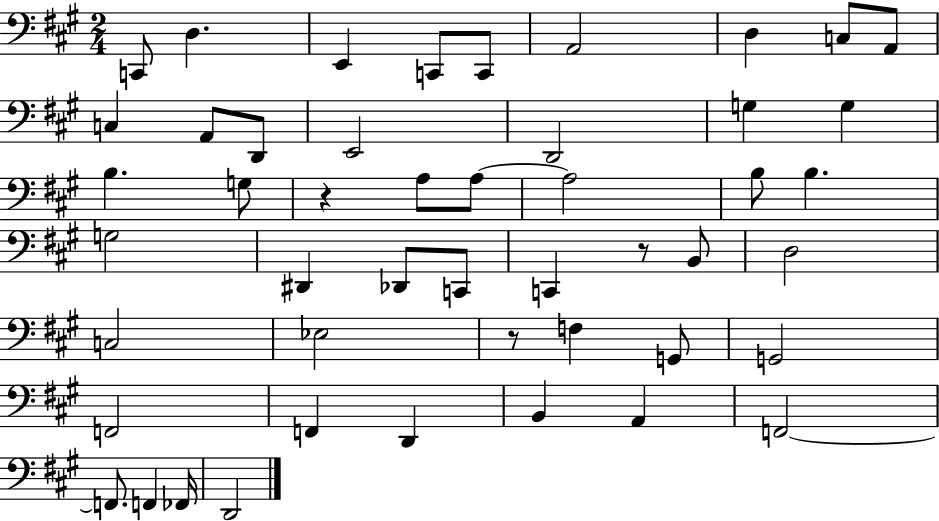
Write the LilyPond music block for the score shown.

{
  \clef bass
  \numericTimeSignature
  \time 2/4
  \key a \major
  c,8 d4. | e,4 c,8 c,8 | a,2 | d4 c8 a,8 | \break c4 a,8 d,8 | e,2 | d,2 | g4 g4 | \break b4. g8 | r4 a8 a8~ | a2 | b8 b4. | \break g2 | dis,4 des,8 c,8 | c,4 r8 b,8 | d2 | \break c2 | ees2 | r8 f4 g,8 | g,2 | \break f,2 | f,4 d,4 | b,4 a,4 | f,2~ | \break f,8. f,4 fes,16 | d,2 | \bar "|."
}